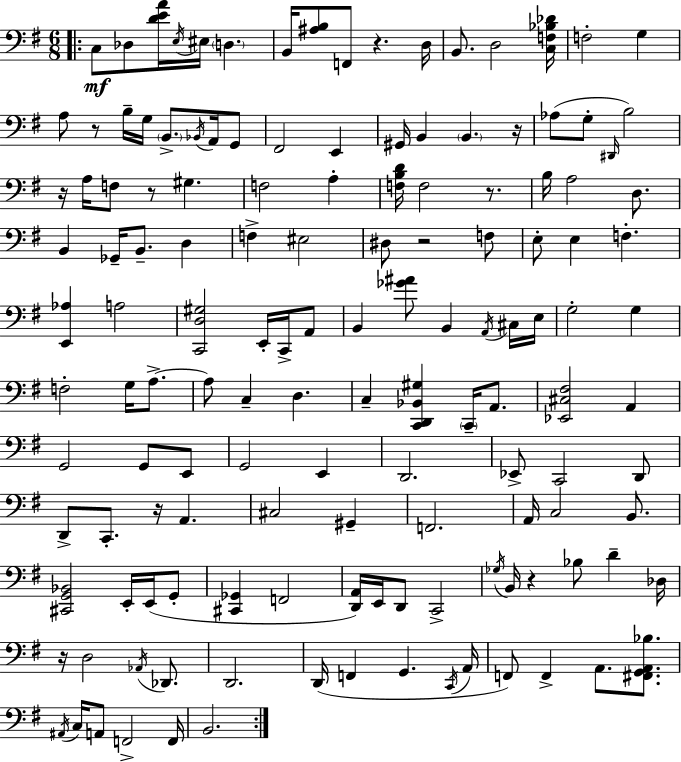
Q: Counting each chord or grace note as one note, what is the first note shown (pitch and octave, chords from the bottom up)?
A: C3